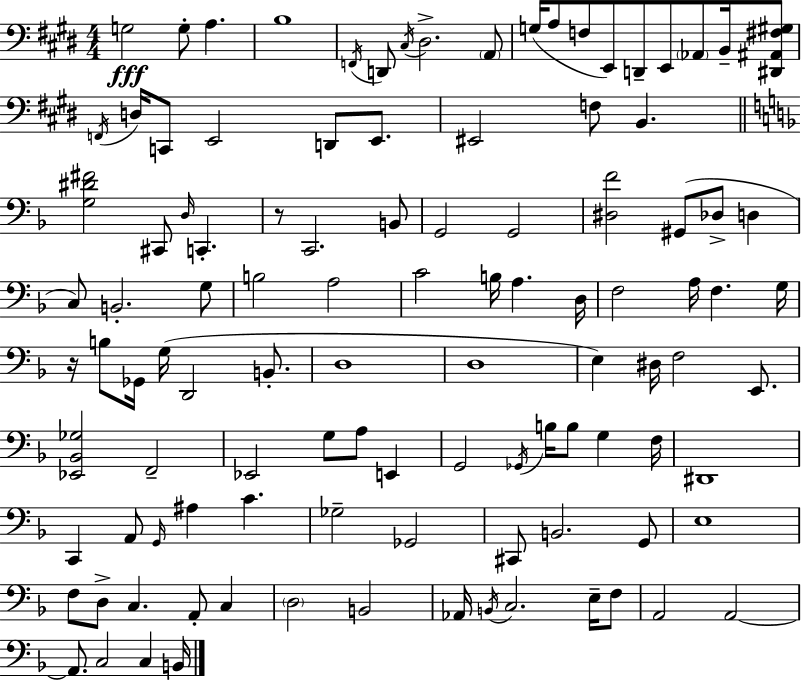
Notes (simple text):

G3/h G3/e A3/q. B3/w {F2/s} D2/e {C#3/s} D#3/h. A2/e G3/s A3/e F3/e E2/e D2/e E2/e Ab2/e B2/s [D#2,A#2,F#3,G#3]/e {F2/s} D3/s C2/e E2/h D2/e E2/e. E#2/h F3/e B2/q. [G3,D#4,F#4]/h C#2/e {D3/s} C2/q. R/e C2/h. B2/e G2/h G2/h [D#3,F4]/h G#2/e Db3/e D3/q C3/e B2/h. G3/e B3/h A3/h C4/h B3/s A3/q. D3/s F3/h A3/s F3/q. G3/s R/s B3/e Gb2/s G3/s D2/h B2/e. D3/w D3/w E3/q D#3/s F3/h E2/e. [Eb2,Bb2,Gb3]/h F2/h Eb2/h G3/e A3/e E2/q G2/h {Gb2/s} B3/s B3/e G3/q F3/s D#2/w C2/q A2/e {G2/s} A#3/q C4/q. Gb3/h Gb2/h C#2/e B2/h. G2/e E3/w F3/e D3/e C3/q. A2/e C3/q D3/h B2/h Ab2/s {B2/s} C3/h. E3/s F3/e A2/h A2/h A2/e. C3/h C3/q B2/s